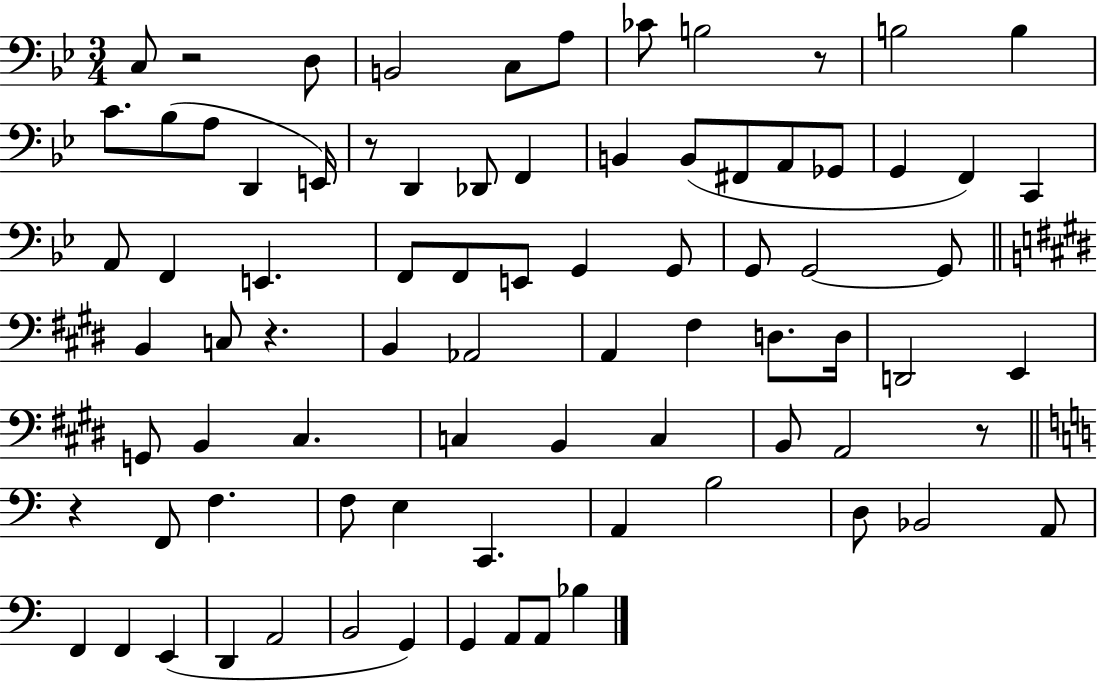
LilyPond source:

{
  \clef bass
  \numericTimeSignature
  \time 3/4
  \key bes \major
  c8 r2 d8 | b,2 c8 a8 | ces'8 b2 r8 | b2 b4 | \break c'8. bes8( a8 d,4 e,16) | r8 d,4 des,8 f,4 | b,4 b,8( fis,8 a,8 ges,8 | g,4 f,4) c,4 | \break a,8 f,4 e,4. | f,8 f,8 e,8 g,4 g,8 | g,8 g,2~ g,8 | \bar "||" \break \key e \major b,4 c8 r4. | b,4 aes,2 | a,4 fis4 d8. d16 | d,2 e,4 | \break g,8 b,4 cis4. | c4 b,4 c4 | b,8 a,2 r8 | \bar "||" \break \key c \major r4 f,8 f4. | f8 e4 c,4. | a,4 b2 | d8 bes,2 a,8 | \break f,4 f,4 e,4( | d,4 a,2 | b,2 g,4) | g,4 a,8 a,8 bes4 | \break \bar "|."
}